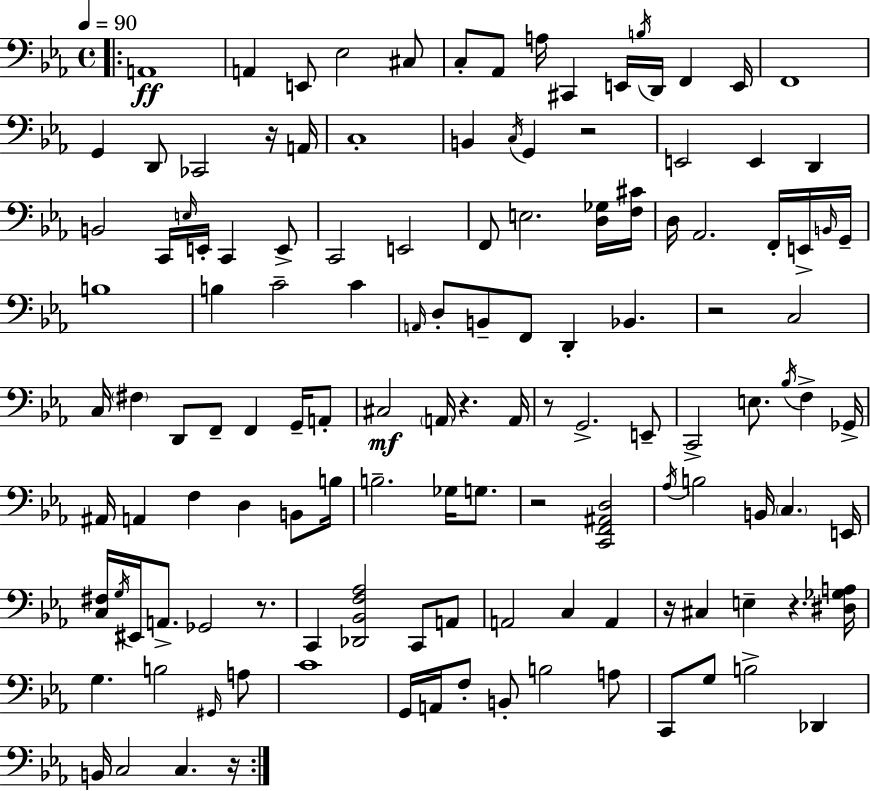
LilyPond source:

{
  \clef bass
  \time 4/4
  \defaultTimeSignature
  \key ees \major
  \tempo 4 = 90
  \repeat volta 2 { \bar ".|:" a,1\ff | a,4 e,8 ees2 cis8 | c8-. aes,8 a16 cis,4 e,16 \acciaccatura { b16 } d,16 f,4 e,16 | f,1 | \break g,4 d,8 ces,2 r16 a,16 | c1-. | b,4 \acciaccatura { c16 } g,4 r2 | e,2 e,4 d,4 | \break b,2 c,16 \grace { e16 } e,16-. c,4 e,8-> | c,2 e,2 | f,8 e2. <d ges>16 <f cis'>16 | d16 aes,2. f,16-. e,16-> \grace { b,16 } g,16-- | \break b1 | b4 c'2-- c'4 | \grace { a,16 } d8-. b,8-- f,8 d,4-. bes,4. | r2 c2 | \break c16 \parenthesize fis4 d,8 f,8-- f,4 g,16-- a,8-. | cis2\mf \parenthesize a,16 r4. a,16 | r8 g,2.-> e,8-- | c,2-> e8. \acciaccatura { bes16 } f4-> ges,16-> | \break ais,16 a,4 f4 d4 b,8 b16 | b2.-- ges16 g8. | r2 <c, f, ais, d>2 | \acciaccatura { aes16 } b2 b,16 \parenthesize c4. e,16 | \break <c fis>16 \acciaccatura { g16 } eis,16 a,8.-> ges,2 r8. | c,4 <des, bes, f aes>2 c,8 a,8 | a,2 c4 a,4 | r16 cis4 e4-- r4. <dis ges a>16 | \break g4. b2 \grace { gis,16 } a8 | c'1 | g,16 a,16 f8-. b,8-. b2 a8 | c,8 g8 b2-> des,4 | \break b,16 c2 c4. r16 | }
}